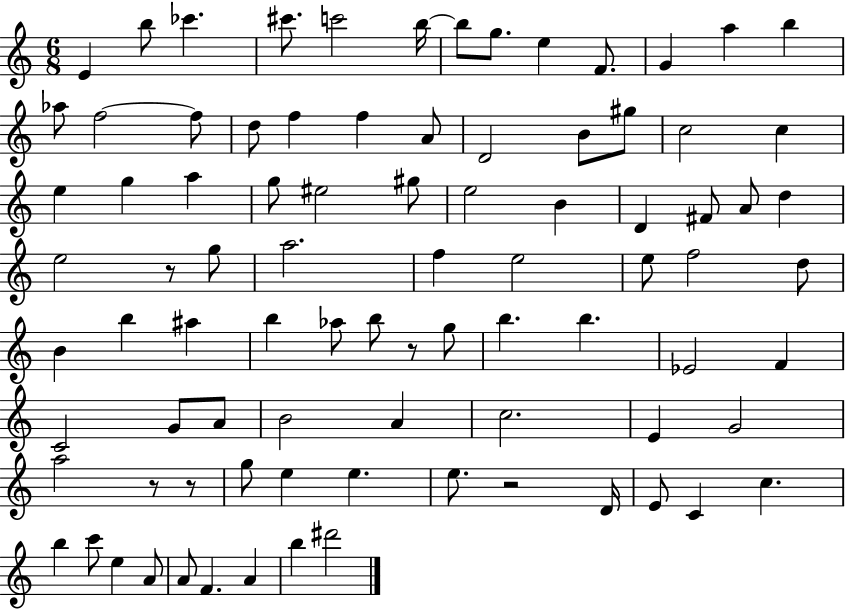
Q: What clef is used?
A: treble